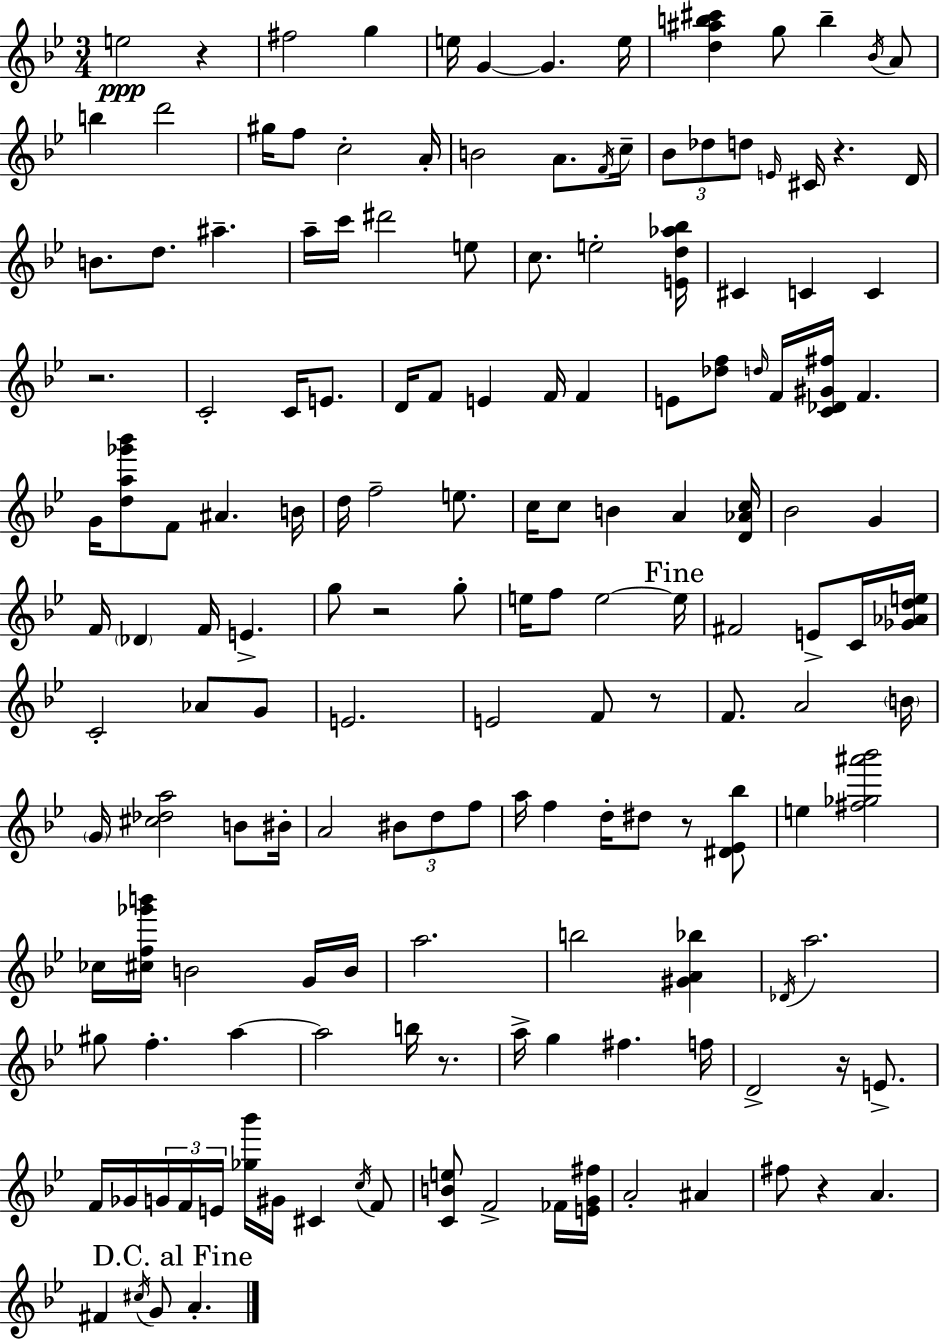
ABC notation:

X:1
T:
M:3/4
L:1/8
K:Bb
!ppp!=e4 z2 | ^f4 g2 | =e/2 G2- G3 =e/2 | [d^a=b^c']2 g !tenuto!=b2 {/_B/2} =A |
=b2 d'4 | ^g/2 f .c4 .A/2 | =B4 A3/2 {/F/2} !tenuto!c/2 | (3B _d =d {=E/2} ^C/2 z3 =D/2 |
=B3/2 d3/2 !tenuto!^a3 | !tenuto!a/2 c'/2 ^d'4 =e | c3/2 .=e4 [=Ed_ab]/2 | ^C2 =C2 =C2 |
z6 | .C4 C/2 =E3/2 | D/2 F =E2 F/2 F2 | =E [_df] {=d/2} F/2 [C_D^G^f]/2 =F3 |
G/2 [da_g'b'] F ^A3 =B/2 | d/2 !tenuto!f4 =e3/2 | c/2 c =B2 A2 [D_Ac]/2 | B4 G2 |
F/2 _D2 F/2 !accent!=E3 | g z4 .g | =e/2 f =e4- =e/2 "^Fine"| ^F4 !accent!=E C/2 [_G_Ad=e]/2 |
.C4 _A G | =E6 | =E4 F z | F3/2 A4 =B/2 |
G/2 [^c_da]4 =B .^B/2 | A4 (3^B d f | a/2 f2 .d/2 ^d z [^DEb] | =e2 [^f_g^a'b']4 |
_c/2 [^cf_g'=b']/2 =B4 =G/2 =B/2 | a6 | =b4 [^GA_b]2 | {/_D/2} a6 |
^g .f3 a2- | a4 =b/2 z3/2 | !accent!a/2 g2 ^f3 =f/2 | !accent!D4 z/2 !accent!=E3/2 |
F/2 _G/2 (3=G/2 F/2 =E/2 [_gb']/2 ^G/2 ^C2 {/=c/2} F | [C=B=e] !accent!F4 _F/2 [=EG^f]/2 | .A4 ^A2 | ^f z2 A3 |
^F2 {/^c/2} G .A3 "^D.C. al Fine"|]